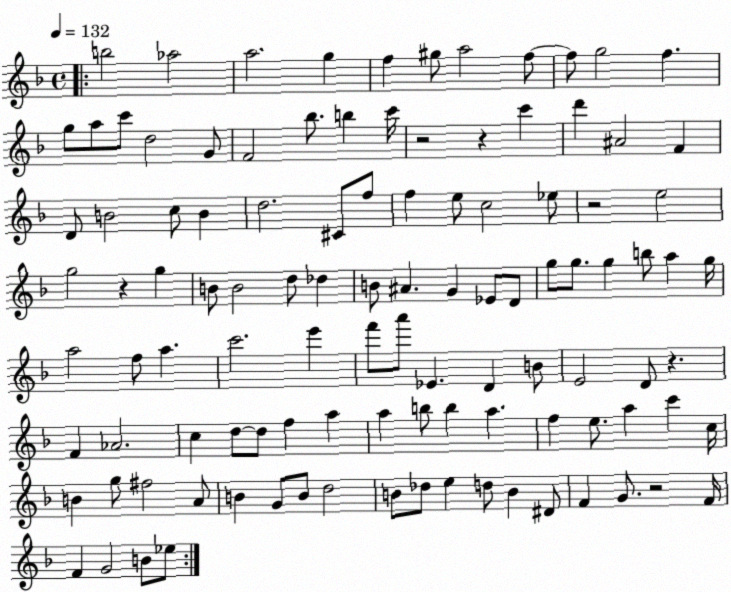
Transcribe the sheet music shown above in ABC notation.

X:1
T:
M:C
L:1/8
Q:1/4=132
K:F
|: =b4 _a4 | a6 g2 | f2 ^g a4 f- | f g4 f3 |
g a c' d4 G | F4 b3/2 =b2 c'/2 | z4 z2 c'2 | d'2 ^A4 F2 |
D =B4 c =B2 | d6 ^C f | f2 e c4 _e | z4 e4 |
g4 z2 g2 | =B =B4 d _d2 | =B ^A3 G2 _E D | g g3/2 g2 =b a2 g/2 |
a4 f a3 | c'6 e'2 | f' a' _E3 D2 =B | E4 D z3 |
F2 _A6 | c2 d- d f2 a2 | a2 =b =b2 a3 | f2 e3/2 a2 c'2 c/2 |
=B2 g ^f4 A | =B2 G =B d4 | =B _d e2 =d =B2 ^D | F2 G3/2 z4 F/2 |
F2 G4 =B _e :|